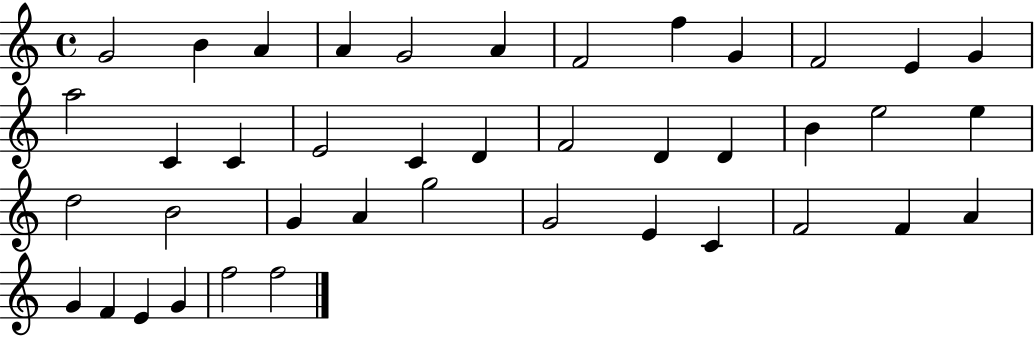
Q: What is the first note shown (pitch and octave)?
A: G4